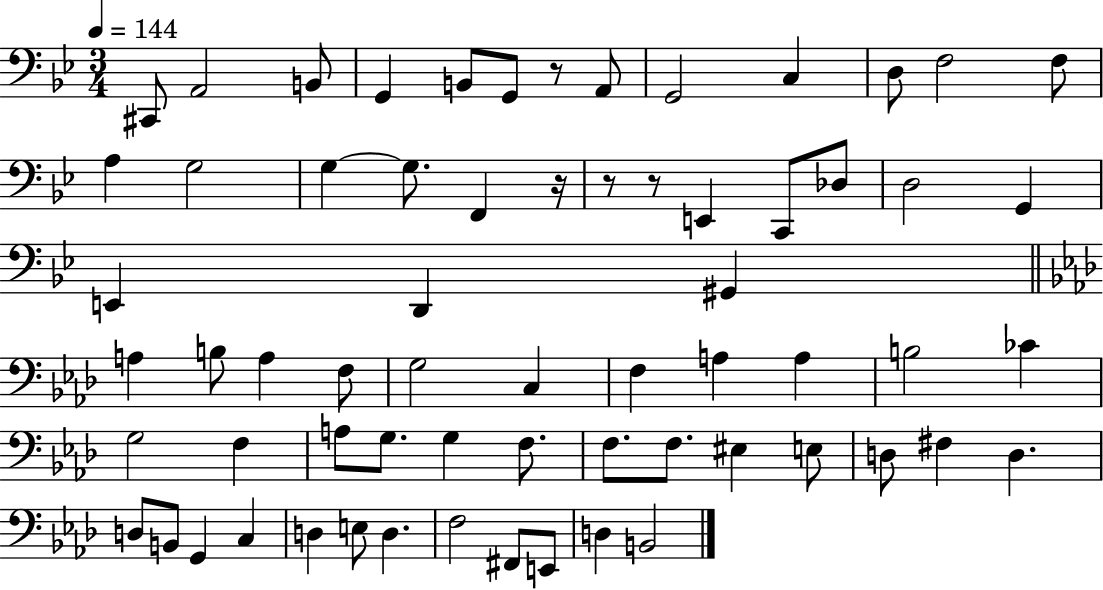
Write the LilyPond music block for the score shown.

{
  \clef bass
  \numericTimeSignature
  \time 3/4
  \key bes \major
  \tempo 4 = 144
  cis,8 a,2 b,8 | g,4 b,8 g,8 r8 a,8 | g,2 c4 | d8 f2 f8 | \break a4 g2 | g4~ g8. f,4 r16 | r8 r8 e,4 c,8 des8 | d2 g,4 | \break e,4 d,4 gis,4 | \bar "||" \break \key aes \major a4 b8 a4 f8 | g2 c4 | f4 a4 a4 | b2 ces'4 | \break g2 f4 | a8 g8. g4 f8. | f8. f8. eis4 e8 | d8 fis4 d4. | \break d8 b,8 g,4 c4 | d4 e8 d4. | f2 fis,8 e,8 | d4 b,2 | \break \bar "|."
}